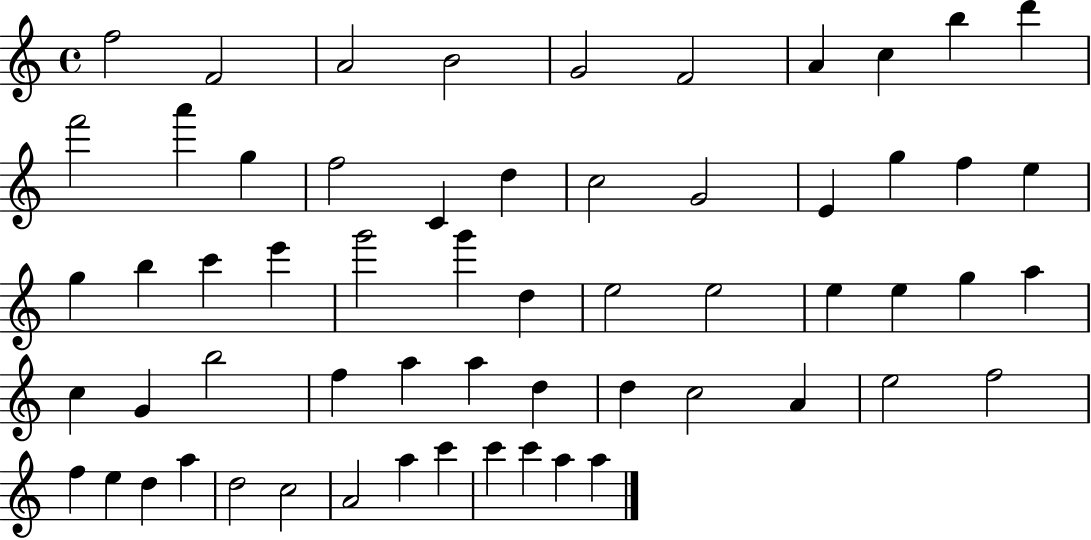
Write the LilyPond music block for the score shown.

{
  \clef treble
  \time 4/4
  \defaultTimeSignature
  \key c \major
  f''2 f'2 | a'2 b'2 | g'2 f'2 | a'4 c''4 b''4 d'''4 | \break f'''2 a'''4 g''4 | f''2 c'4 d''4 | c''2 g'2 | e'4 g''4 f''4 e''4 | \break g''4 b''4 c'''4 e'''4 | g'''2 g'''4 d''4 | e''2 e''2 | e''4 e''4 g''4 a''4 | \break c''4 g'4 b''2 | f''4 a''4 a''4 d''4 | d''4 c''2 a'4 | e''2 f''2 | \break f''4 e''4 d''4 a''4 | d''2 c''2 | a'2 a''4 c'''4 | c'''4 c'''4 a''4 a''4 | \break \bar "|."
}